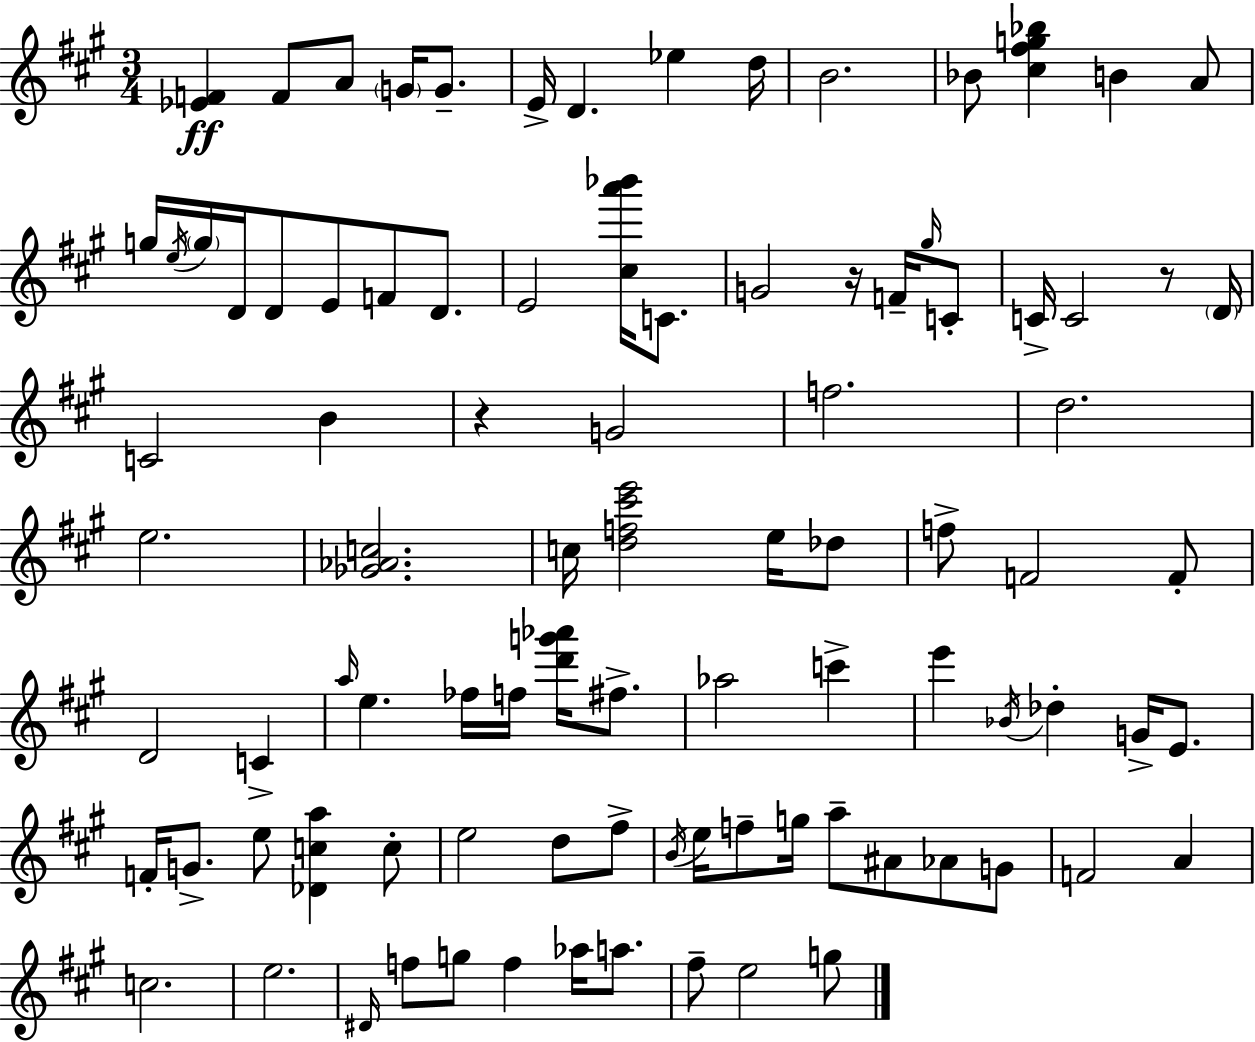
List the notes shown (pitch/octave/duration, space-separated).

[Eb4,F4]/q F4/e A4/e G4/s G4/e. E4/s D4/q. Eb5/q D5/s B4/h. Bb4/e [C#5,F#5,G5,Bb5]/q B4/q A4/e G5/s {E5/s} G5/s D4/s D4/e E4/e F4/e D4/e. E4/h [C#5,A6,Bb6]/s C4/e. G4/h R/s F4/s {G#5/s} C4/e C4/s C4/h R/e D4/s C4/h B4/q R/q G4/h F5/h. D5/h. E5/h. [Gb4,Ab4,C5]/h. C5/s [D5,F5,C#6,E6]/h E5/s Db5/e F5/e F4/h F4/e D4/h C4/q {A5/s} E5/q. Fb5/s F5/s [D6,G6,Ab6]/s F#5/e. Ab5/h C6/q E6/q {Bb4/s} Db5/q G4/s E4/e. F4/s G4/e. E5/e [Db4,C5,A5]/q C5/e E5/h D5/e F#5/e {B4/s} E5/s F5/e G5/s A5/e A#4/e Ab4/e G4/e F4/h A4/q C5/h. E5/h. {D#4/s} F5/e G5/e F5/q Ab5/s A5/e. F#5/e E5/h G5/e